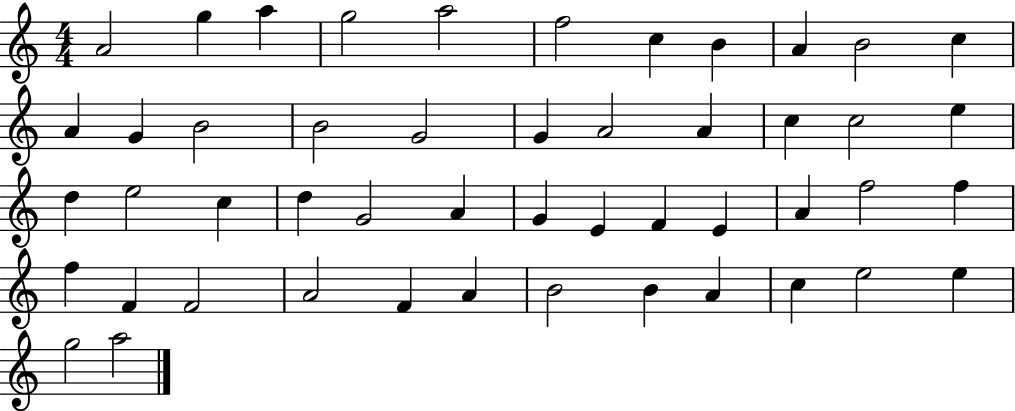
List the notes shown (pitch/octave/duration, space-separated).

A4/h G5/q A5/q G5/h A5/h F5/h C5/q B4/q A4/q B4/h C5/q A4/q G4/q B4/h B4/h G4/h G4/q A4/h A4/q C5/q C5/h E5/q D5/q E5/h C5/q D5/q G4/h A4/q G4/q E4/q F4/q E4/q A4/q F5/h F5/q F5/q F4/q F4/h A4/h F4/q A4/q B4/h B4/q A4/q C5/q E5/h E5/q G5/h A5/h